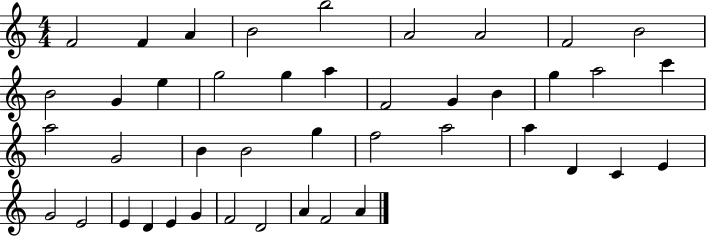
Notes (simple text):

F4/h F4/q A4/q B4/h B5/h A4/h A4/h F4/h B4/h B4/h G4/q E5/q G5/h G5/q A5/q F4/h G4/q B4/q G5/q A5/h C6/q A5/h G4/h B4/q B4/h G5/q F5/h A5/h A5/q D4/q C4/q E4/q G4/h E4/h E4/q D4/q E4/q G4/q F4/h D4/h A4/q F4/h A4/q